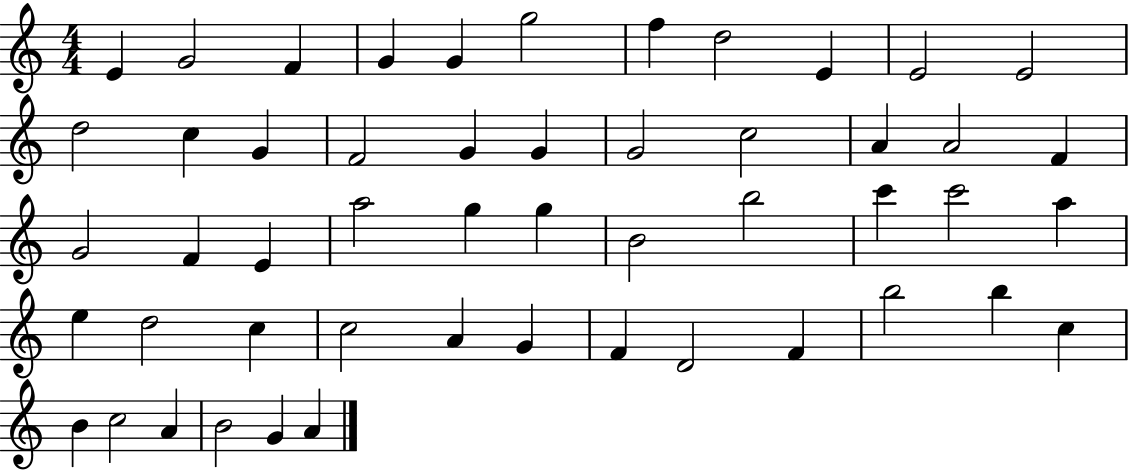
{
  \clef treble
  \numericTimeSignature
  \time 4/4
  \key c \major
  e'4 g'2 f'4 | g'4 g'4 g''2 | f''4 d''2 e'4 | e'2 e'2 | \break d''2 c''4 g'4 | f'2 g'4 g'4 | g'2 c''2 | a'4 a'2 f'4 | \break g'2 f'4 e'4 | a''2 g''4 g''4 | b'2 b''2 | c'''4 c'''2 a''4 | \break e''4 d''2 c''4 | c''2 a'4 g'4 | f'4 d'2 f'4 | b''2 b''4 c''4 | \break b'4 c''2 a'4 | b'2 g'4 a'4 | \bar "|."
}